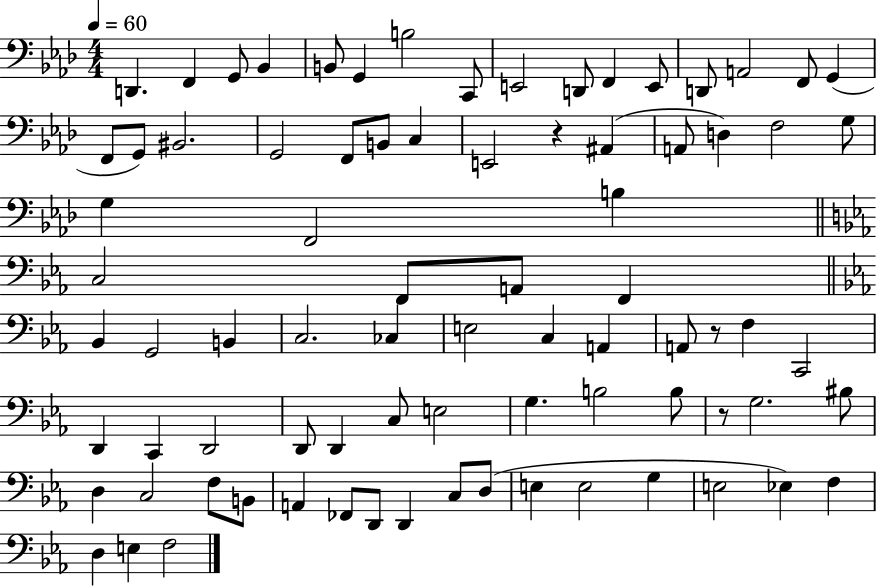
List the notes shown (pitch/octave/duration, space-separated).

D2/q. F2/q G2/e Bb2/q B2/e G2/q B3/h C2/e E2/h D2/e F2/q E2/e D2/e A2/h F2/e G2/q F2/e G2/e B#2/h. G2/h F2/e B2/e C3/q E2/h R/q A#2/q A2/e D3/q F3/h G3/e G3/q F2/h B3/q C3/h F2/e A2/e F2/q Bb2/q G2/h B2/q C3/h. Cb3/q E3/h C3/q A2/q A2/e R/e F3/q C2/h D2/q C2/q D2/h D2/e D2/q C3/e E3/h G3/q. B3/h B3/e R/e G3/h. B#3/e D3/q C3/h F3/e B2/e A2/q Fb2/e D2/e D2/q C3/e D3/e E3/q E3/h G3/q E3/h Eb3/q F3/q D3/q E3/q F3/h